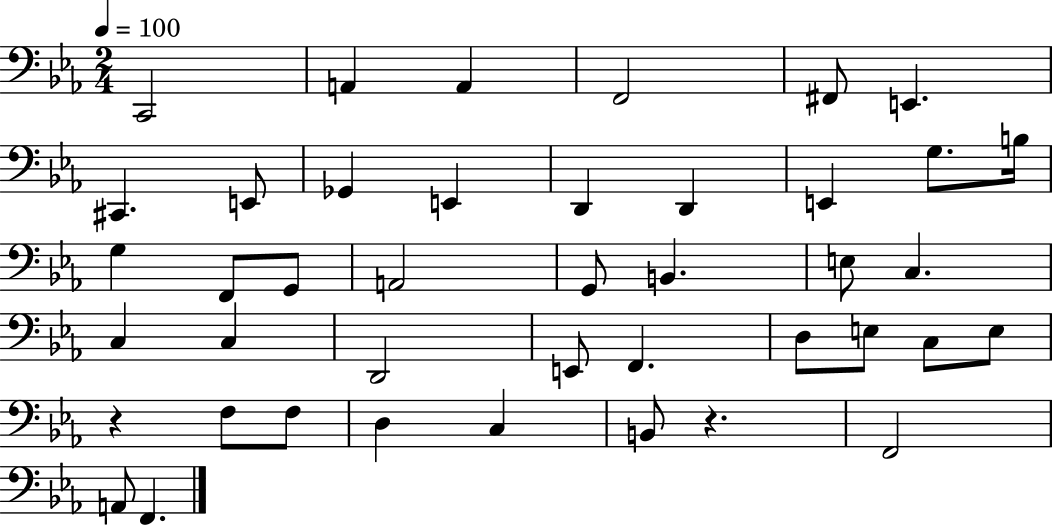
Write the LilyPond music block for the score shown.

{
  \clef bass
  \numericTimeSignature
  \time 2/4
  \key ees \major
  \tempo 4 = 100
  c,2 | a,4 a,4 | f,2 | fis,8 e,4. | \break cis,4. e,8 | ges,4 e,4 | d,4 d,4 | e,4 g8. b16 | \break g4 f,8 g,8 | a,2 | g,8 b,4. | e8 c4. | \break c4 c4 | d,2 | e,8 f,4. | d8 e8 c8 e8 | \break r4 f8 f8 | d4 c4 | b,8 r4. | f,2 | \break a,8 f,4. | \bar "|."
}